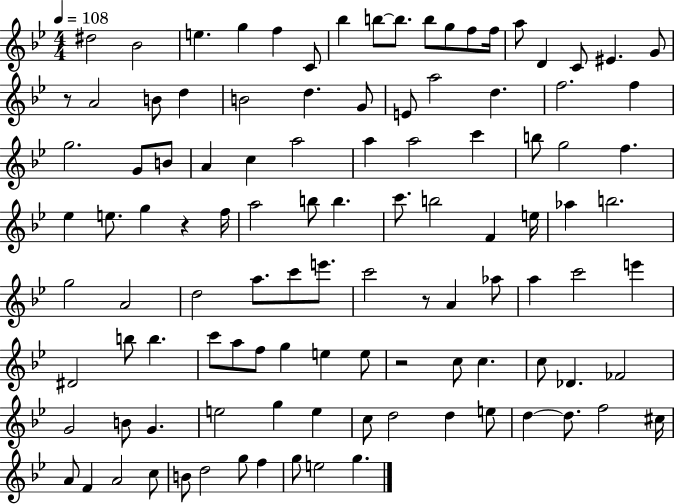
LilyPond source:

{
  \clef treble
  \numericTimeSignature
  \time 4/4
  \key bes \major
  \tempo 4 = 108
  dis''2 bes'2 | e''4. g''4 f''4 c'8 | bes''4 b''8~ b''8. b''8 g''8 f''8 f''16 | a''8 d'4 c'8 eis'4. g'8 | \break r8 a'2 b'8 d''4 | b'2 d''4. g'8 | e'8 a''2 d''4. | f''2. f''4 | \break g''2. g'8 b'8 | a'4 c''4 a''2 | a''4 a''2 c'''4 | b''8 g''2 f''4. | \break ees''4 e''8. g''4 r4 f''16 | a''2 b''8 b''4. | c'''8. b''2 f'4 e''16 | aes''4 b''2. | \break g''2 a'2 | d''2 a''8. c'''8 e'''8. | c'''2 r8 a'4 aes''8 | a''4 c'''2 e'''4 | \break dis'2 b''8 b''4. | c'''8 a''8 f''8 g''4 e''4 e''8 | r2 c''8 c''4. | c''8 des'4. fes'2 | \break g'2 b'8 g'4. | e''2 g''4 e''4 | c''8 d''2 d''4 e''8 | d''4~ d''8. f''2 cis''16 | \break a'8 f'4 a'2 c''8 | b'8 d''2 g''8 f''4 | g''8 e''2 g''4. | \bar "|."
}